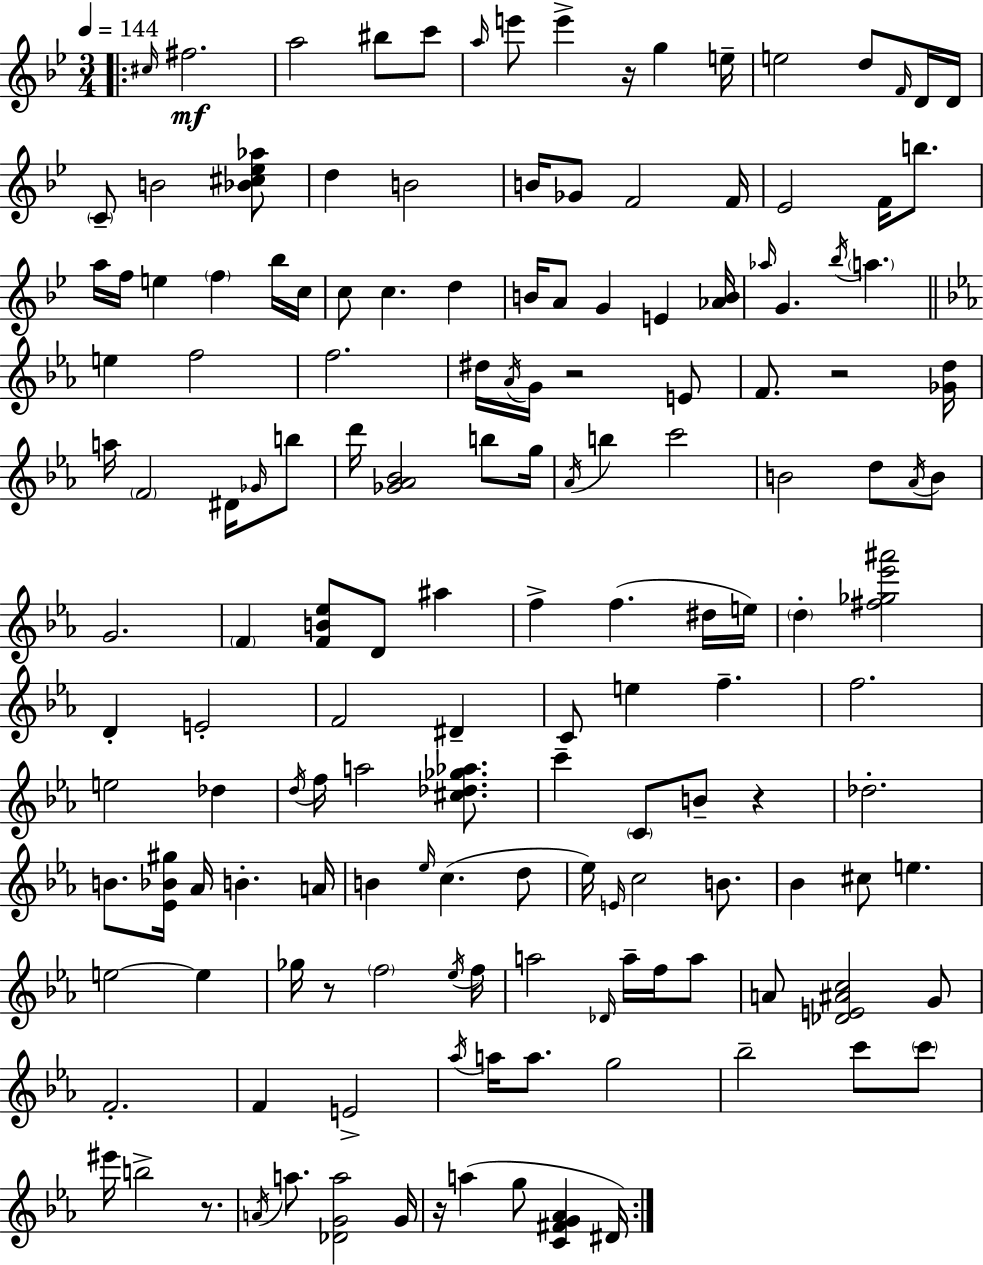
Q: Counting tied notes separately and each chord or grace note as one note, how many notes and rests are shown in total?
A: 156